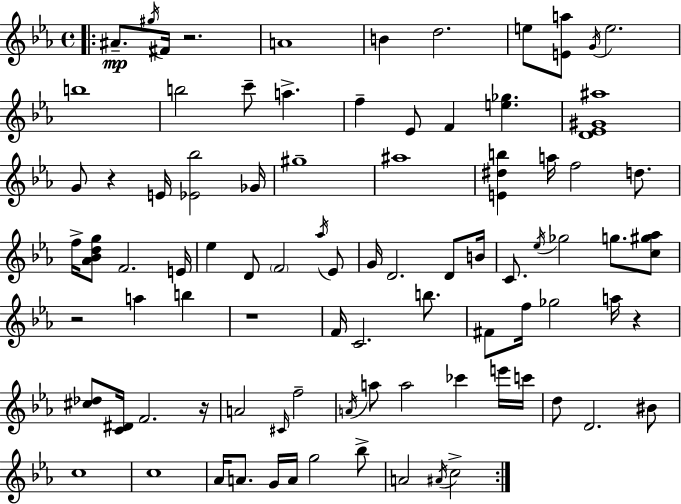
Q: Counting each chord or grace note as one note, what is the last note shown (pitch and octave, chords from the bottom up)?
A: C5